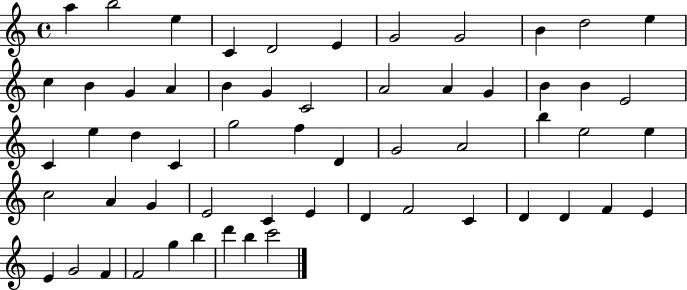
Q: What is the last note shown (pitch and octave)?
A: C6